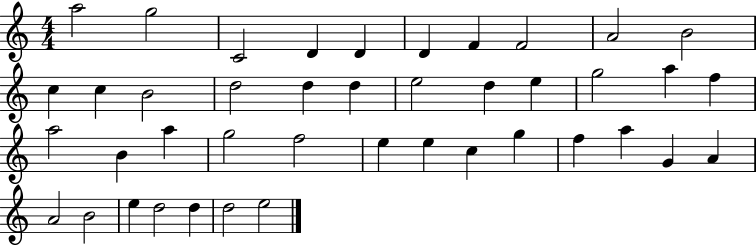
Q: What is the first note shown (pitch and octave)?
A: A5